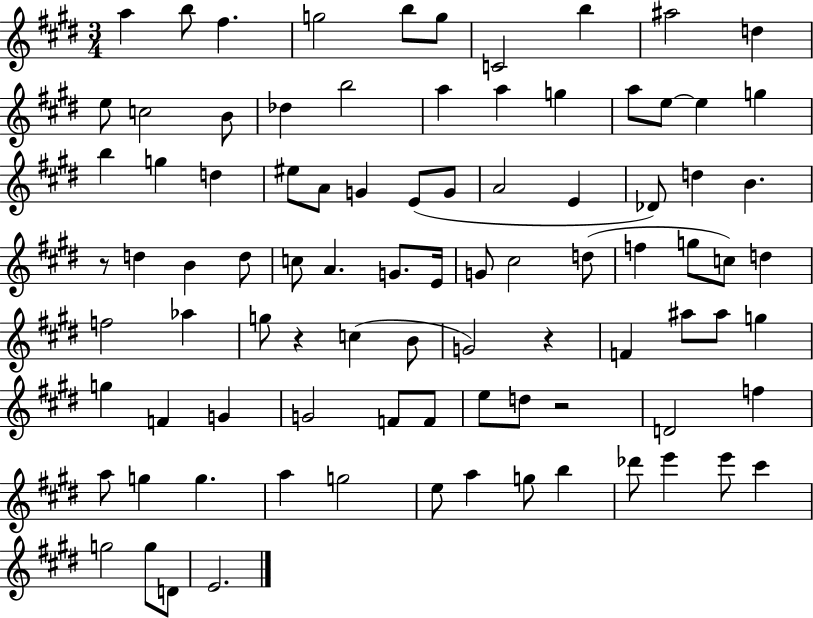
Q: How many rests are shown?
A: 4